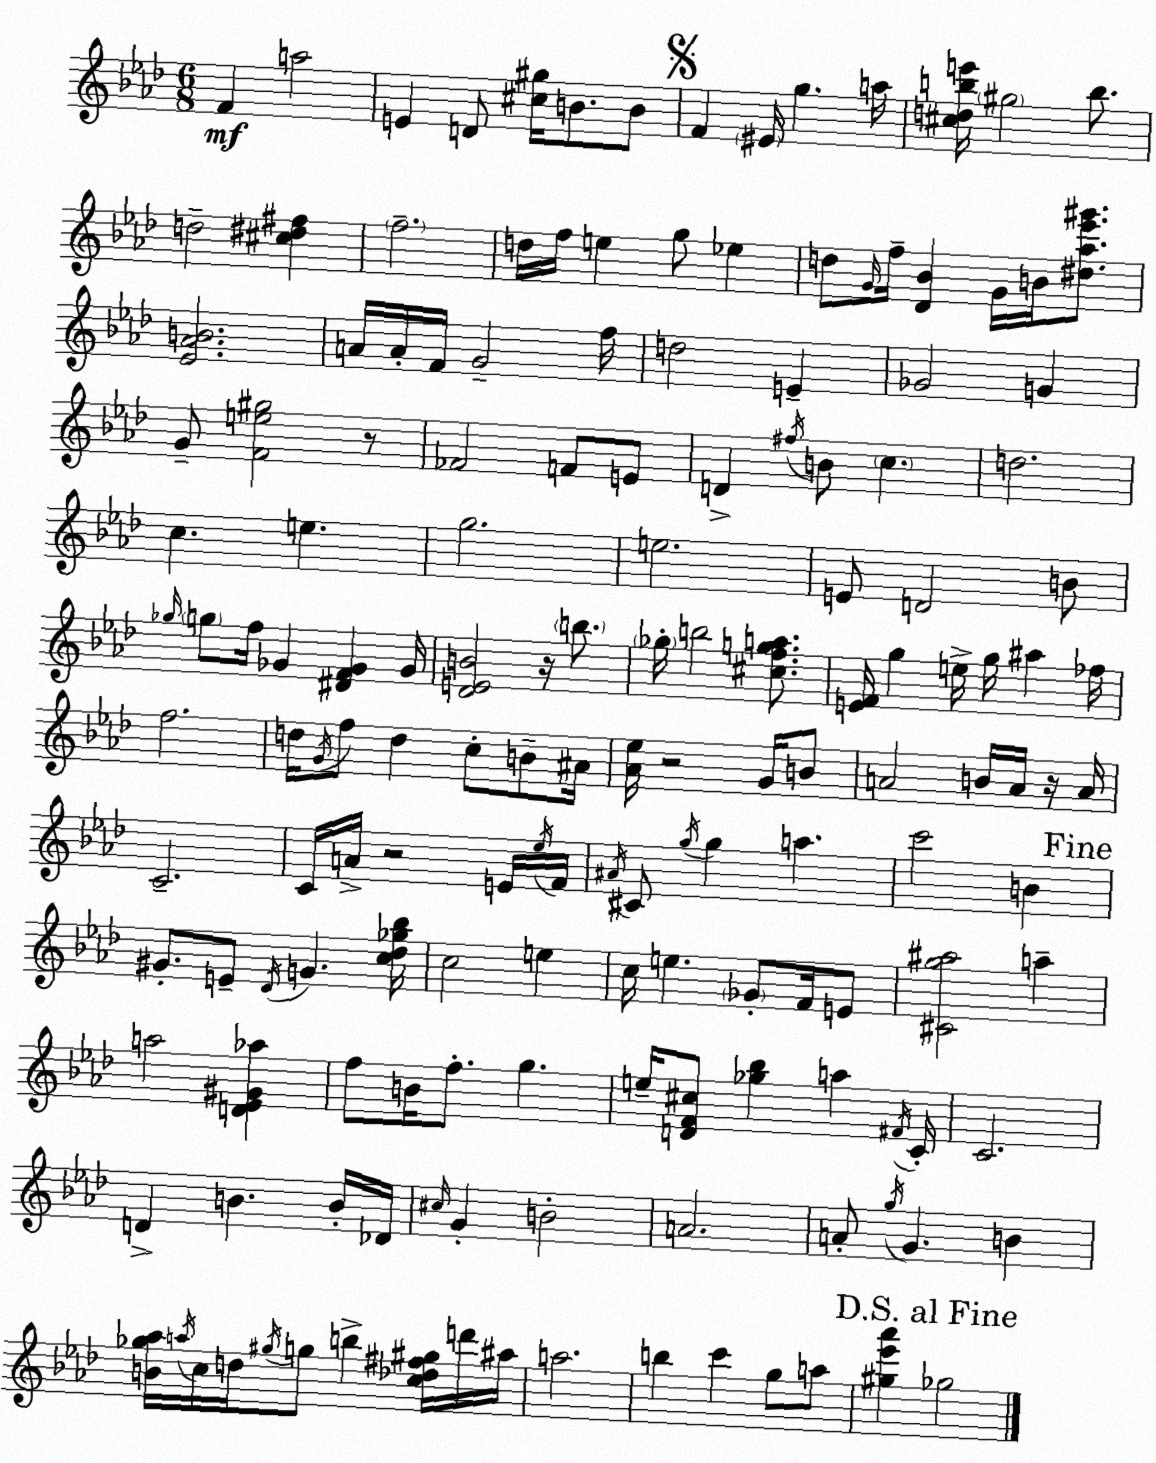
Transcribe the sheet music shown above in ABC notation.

X:1
T:
M:6/8
L:1/8
K:Ab
!mf!F2 =a4 | =E2 =D [^c^g]/2 =B3/2 =B !segno!| F2 ^E/2 g3 =a/2 | [^c=d=b=e']/2 ^g4 =b3/2 |
!tenuto!=d4 [^c^d^f]2 | !tenuto!f6 | =d/2 f/2 =e2 g _e2 | =d {G/2} !tenuto!f/2 [_DB]2 G/2 =B/2 [^dae'^g']3/2 |
[EA=B]6 | =A/2 .=A/2 F/2 !tenuto!G4 f/2 | =d4 !tenuto!=E2 | _G4 =G2 |
!tenuto!G [F=e^g]4 z | _F4 =F =E | !accent!=D2 {/^f/2} =B c3 | =d6 |
c3 =e3 | g6 | =e6 | =E =D4 =B |
{_g/2} =g f/2 _G2 [^DF_G]2 _G/2 | [D=E=B]4 z/2 =b3/2 | ._g/2 =b4 [^cf=g=a]3/2 | [=EF]/2 g2 !accent!=e/2 g/2 ^a2 _f/2 |
f6 | =d/2 {/G/2} f =d2 .c !tenuto!=B ^A/2 | [Ae]/2 z4 G/2 =B | =A4 =B/2 =A/2 z/2 =A/2 |
!tenuto!C6 | C/2 !accent!=A/2 z4 =E/2 {/_e/2} F/2 | {/^A/2} ^C {/g/2} g2 =a3 | c'4 =B2 "^Fine"|
.^G3/2 !tenuto!=E {/D/2} =G3 [cd_gb]/2 | c4 =e2 | c/2 =e3 ._G F/2 =E | [^Cg^a]4 !tenuto!=a2 |
=a4 [=DE^G_a]2 | f =B/2 .f3/2 g3 | !tenuto!=e/2 [=DF^c] [_gb]2 =a2 {/^F/2} .=C/2 | C6 |
!accent!=D2 =B3 .=B/2 _D/2 | {^c/2} .G2 .=B4 | =A6 | .=A {/g/2} G3 =B2 |
[=B_ga]/2 {/=a/2} c/2 =d/2 {/^g/2} =g !accent!=b2 [c_d^f^g]/2 =d'/2 ^a/2 | =a6 | =b2 c'2 g =a | [^ge'a']2 _g4 "^D.S. al Fine"|]